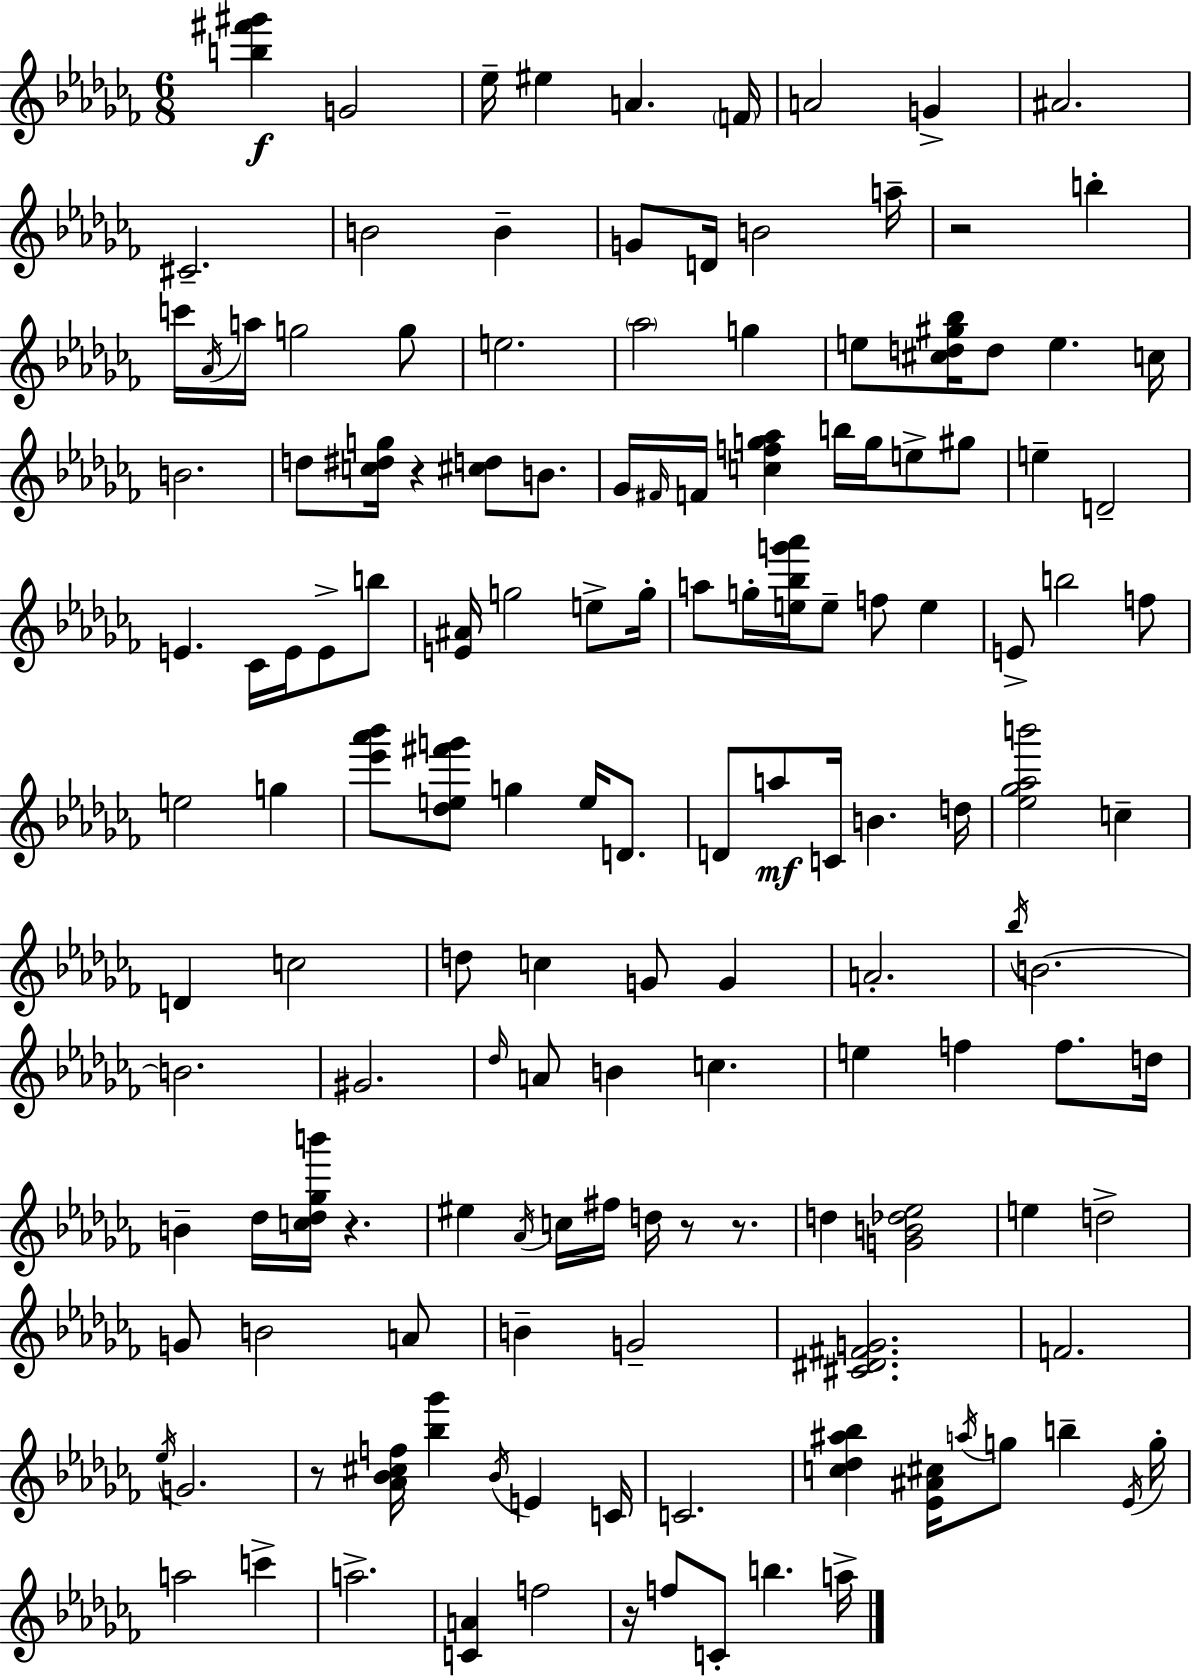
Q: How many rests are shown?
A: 7